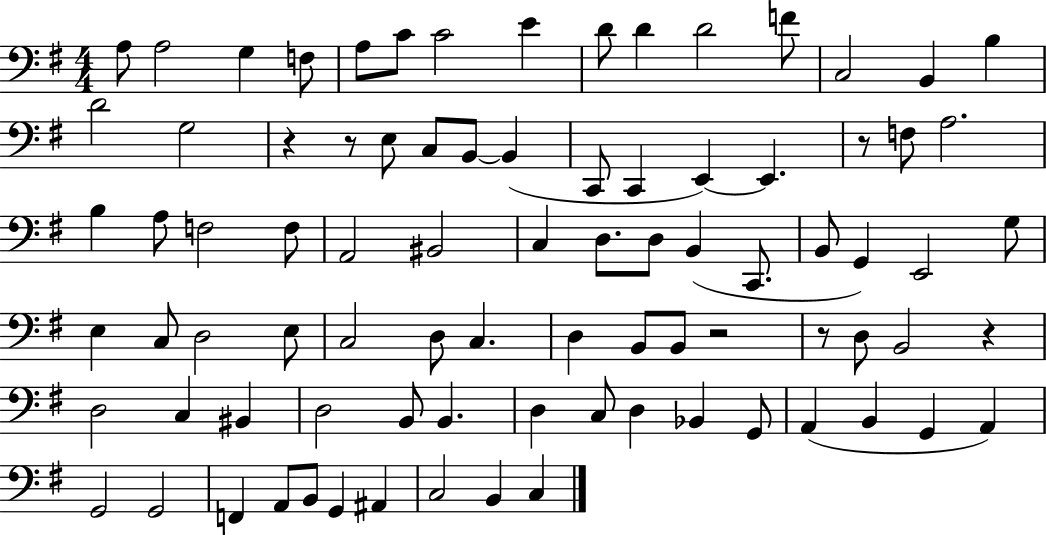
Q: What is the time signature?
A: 4/4